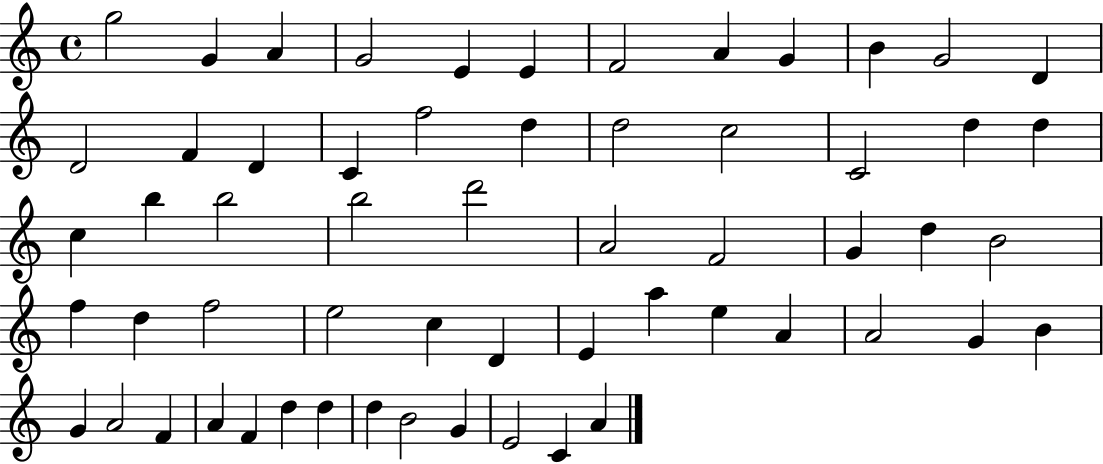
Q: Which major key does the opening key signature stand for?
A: C major